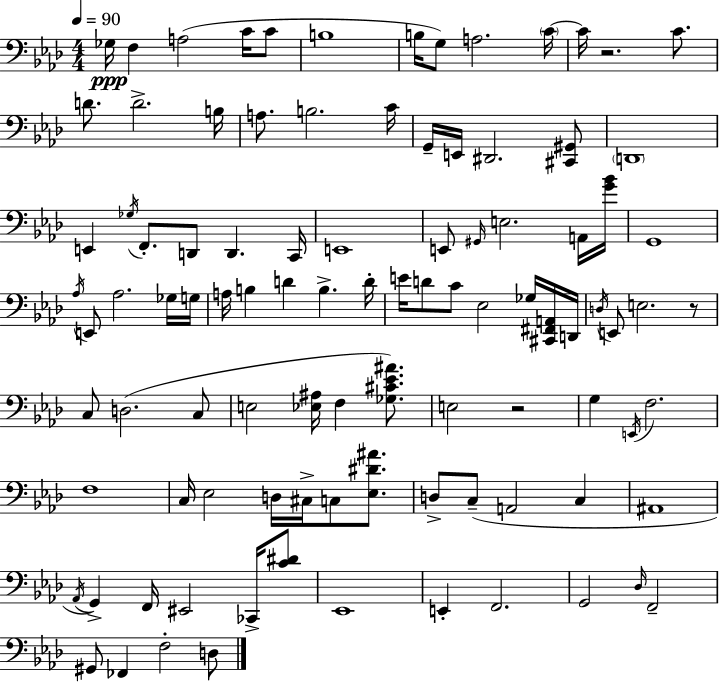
Gb3/s F3/q A3/h C4/s C4/e B3/w B3/s G3/e A3/h. C4/s C4/s R/h. C4/e. D4/e. D4/h. B3/s A3/e. B3/h. C4/s G2/s E2/s D#2/h. [C#2,G#2]/e D2/w E2/q {Gb3/s} F2/e. D2/e D2/q. C2/s E2/w E2/e {G#2/s} E3/h. A2/s [G4,Bb4]/s G2/w {Ab3/s} E2/e Ab3/h. Gb3/s G3/s A3/s B3/q D4/q B3/q. D4/s E4/s D4/e C4/e Eb3/h Gb3/s [C#2,F#2,A2]/s D2/s {D3/s} E2/e E3/h. R/e C3/e D3/h. C3/e E3/h [Eb3,A#3]/s F3/q [Gb3,C#4,Eb4,A#4]/e. E3/h R/h G3/q {E2/s} F3/h. F3/w C3/s Eb3/h D3/s C#3/s C3/e [Eb3,D#4,A#4]/e. D3/e C3/e A2/h C3/q A#2/w {Ab2/s} G2/q F2/s E#2/h Cb2/s [C4,D#4]/e Eb2/w E2/q F2/h. G2/h {Db3/s} F2/h G#2/e Fb2/q F3/h D3/e